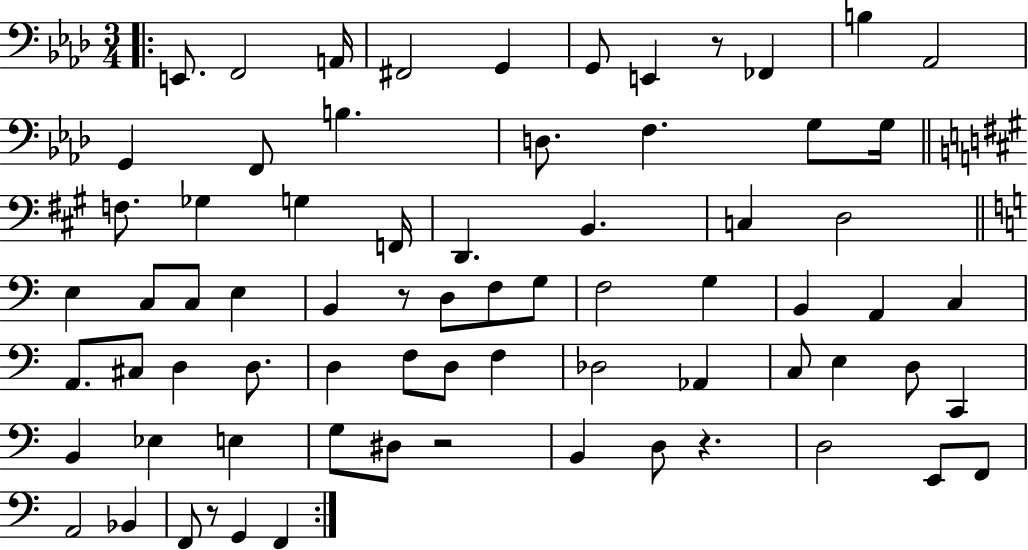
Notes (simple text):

E2/e. F2/h A2/s F#2/h G2/q G2/e E2/q R/e Fb2/q B3/q Ab2/h G2/q F2/e B3/q. D3/e. F3/q. G3/e G3/s F3/e. Gb3/q G3/q F2/s D2/q. B2/q. C3/q D3/h E3/q C3/e C3/e E3/q B2/q R/e D3/e F3/e G3/e F3/h G3/q B2/q A2/q C3/q A2/e. C#3/e D3/q D3/e. D3/q F3/e D3/e F3/q Db3/h Ab2/q C3/e E3/q D3/e C2/q B2/q Eb3/q E3/q G3/e D#3/e R/h B2/q D3/e R/q. D3/h E2/e F2/e A2/h Bb2/q F2/e R/e G2/q F2/q